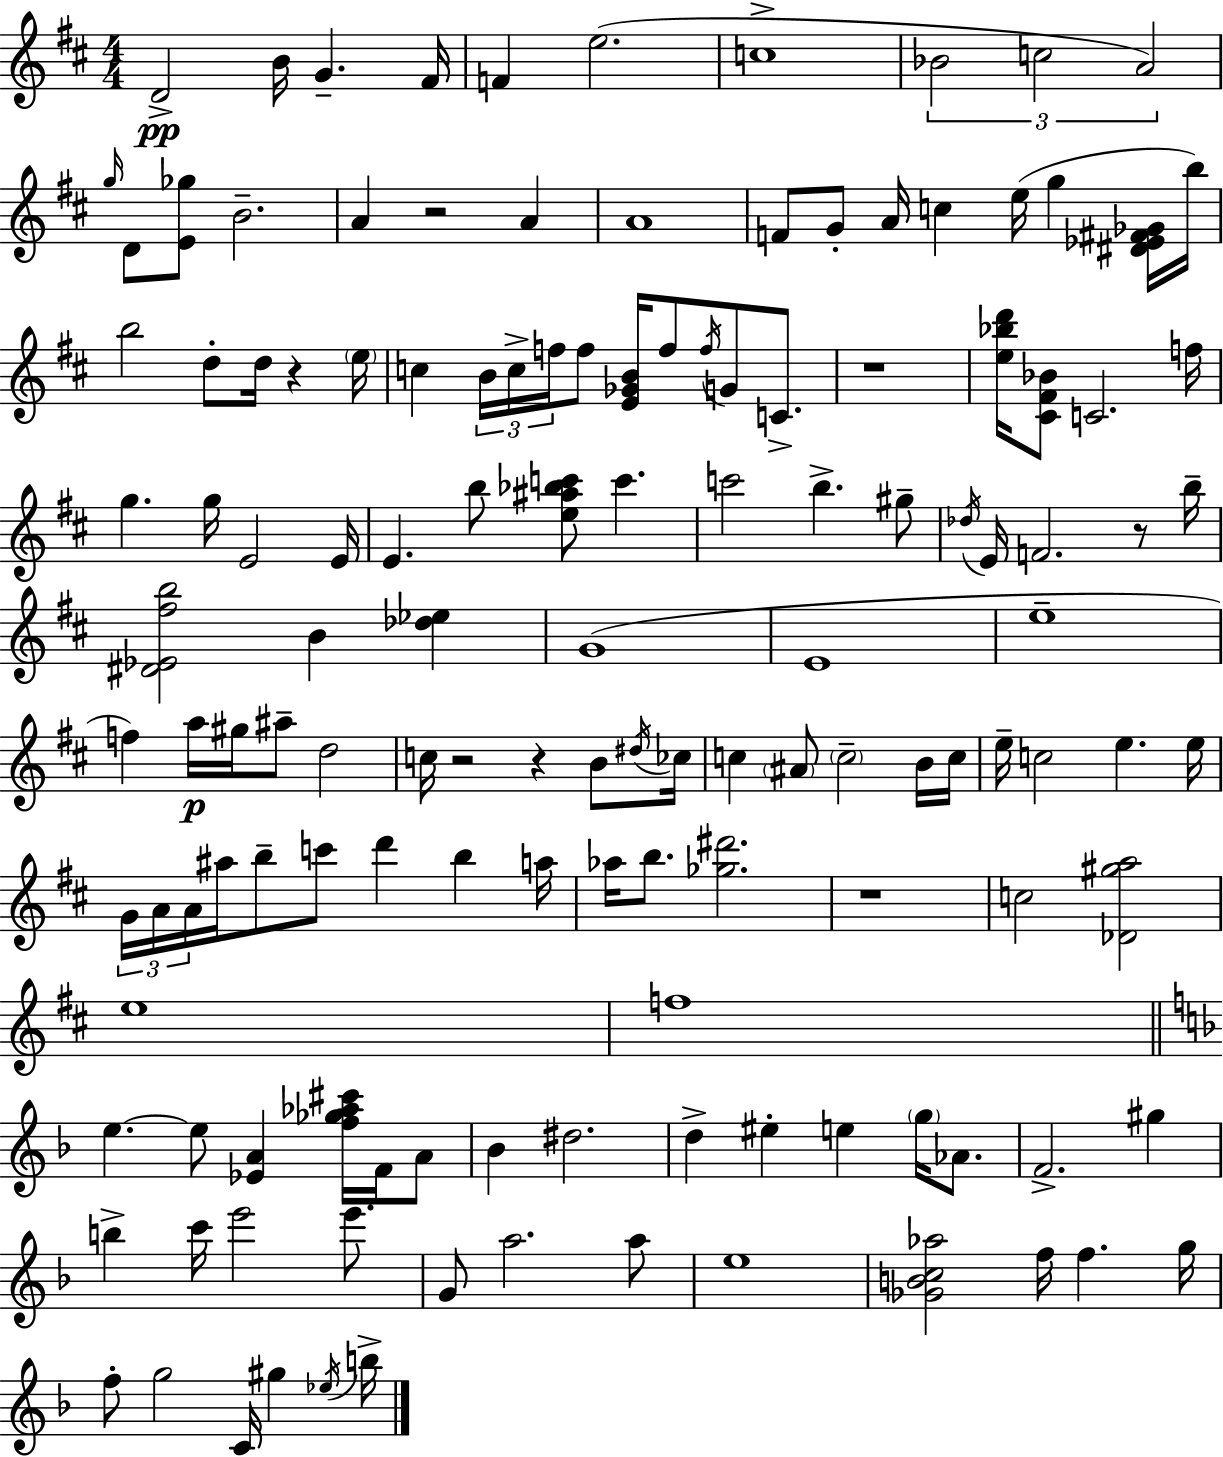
{
  \clef treble
  \numericTimeSignature
  \time 4/4
  \key d \major
  d'2->\pp b'16 g'4.-- fis'16 | f'4 e''2.( | c''1-> | \tuplet 3/2 { bes'2 c''2 a'2) } | \break \grace { g''16 } d'8 <e' ges''>8 b'2.-- | a'4 r2 a'4 | a'1 | f'8 g'8-. a'16 c''4 e''16( g''4 <dis' ees' fis' ges'>16 b''16) | \break b''2 d''8-. d''16 r4 \parenthesize e''16 | c''4 \tuplet 3/2 { b'16 c''16-> f''16 } f''8 <e' ges' b'>16 f''8 \acciaccatura { f''16 } g'8 c'8.-> | r1 | <e'' bes'' d'''>16 <cis' fis' bes'>8 c'2. f''16 | \break g''4. g''16 e'2 e'16 | e'4. b''8 <e'' ais'' bes'' c'''>8 c'''4. | c'''2 b''4.-> gis''8-- | \acciaccatura { des''16 } e'16 f'2. r8 b''16-- | \break <dis' ees' fis'' b''>2 b'4 <des'' ees''>4 | g'1( | e'1 | e''1-- | \break f''4) a''16\p gis''16 ais''8-- d''2 | c''16 r2 r4 b'8 \acciaccatura { dis''16 } ces''16 | c''4 \parenthesize ais'8 \parenthesize c''2-- b'16 c''16 | e''16-- c''2 e''4. e''16 | \break \tuplet 3/2 { g'16 a'16 a'16 } ais''16 b''8-- c'''8 d'''4 b''4 a''16 | aes''16 b''8. <ges'' dis'''>2. | r1 | c''2 <des' gis'' a''>2 | \break e''1 | f''1 | \bar "||" \break \key f \major e''4.~ e''8 <ees' a'>4 <f'' ges'' aes'' cis'''>16 f'16 a'8 | bes'4 dis''2. | d''4-> eis''4-. e''4 \parenthesize g''16 aes'8. | f'2.-> gis''4 | \break b''4-> c'''16 e'''2 e'''8. | g'8 a''2. a''8 | e''1 | <ges' b' c'' aes''>2 f''16 f''4. g''16 | \break f''8-. g''2 c'16 gis''4 \acciaccatura { ees''16 } b''16-> | \bar "|."
}